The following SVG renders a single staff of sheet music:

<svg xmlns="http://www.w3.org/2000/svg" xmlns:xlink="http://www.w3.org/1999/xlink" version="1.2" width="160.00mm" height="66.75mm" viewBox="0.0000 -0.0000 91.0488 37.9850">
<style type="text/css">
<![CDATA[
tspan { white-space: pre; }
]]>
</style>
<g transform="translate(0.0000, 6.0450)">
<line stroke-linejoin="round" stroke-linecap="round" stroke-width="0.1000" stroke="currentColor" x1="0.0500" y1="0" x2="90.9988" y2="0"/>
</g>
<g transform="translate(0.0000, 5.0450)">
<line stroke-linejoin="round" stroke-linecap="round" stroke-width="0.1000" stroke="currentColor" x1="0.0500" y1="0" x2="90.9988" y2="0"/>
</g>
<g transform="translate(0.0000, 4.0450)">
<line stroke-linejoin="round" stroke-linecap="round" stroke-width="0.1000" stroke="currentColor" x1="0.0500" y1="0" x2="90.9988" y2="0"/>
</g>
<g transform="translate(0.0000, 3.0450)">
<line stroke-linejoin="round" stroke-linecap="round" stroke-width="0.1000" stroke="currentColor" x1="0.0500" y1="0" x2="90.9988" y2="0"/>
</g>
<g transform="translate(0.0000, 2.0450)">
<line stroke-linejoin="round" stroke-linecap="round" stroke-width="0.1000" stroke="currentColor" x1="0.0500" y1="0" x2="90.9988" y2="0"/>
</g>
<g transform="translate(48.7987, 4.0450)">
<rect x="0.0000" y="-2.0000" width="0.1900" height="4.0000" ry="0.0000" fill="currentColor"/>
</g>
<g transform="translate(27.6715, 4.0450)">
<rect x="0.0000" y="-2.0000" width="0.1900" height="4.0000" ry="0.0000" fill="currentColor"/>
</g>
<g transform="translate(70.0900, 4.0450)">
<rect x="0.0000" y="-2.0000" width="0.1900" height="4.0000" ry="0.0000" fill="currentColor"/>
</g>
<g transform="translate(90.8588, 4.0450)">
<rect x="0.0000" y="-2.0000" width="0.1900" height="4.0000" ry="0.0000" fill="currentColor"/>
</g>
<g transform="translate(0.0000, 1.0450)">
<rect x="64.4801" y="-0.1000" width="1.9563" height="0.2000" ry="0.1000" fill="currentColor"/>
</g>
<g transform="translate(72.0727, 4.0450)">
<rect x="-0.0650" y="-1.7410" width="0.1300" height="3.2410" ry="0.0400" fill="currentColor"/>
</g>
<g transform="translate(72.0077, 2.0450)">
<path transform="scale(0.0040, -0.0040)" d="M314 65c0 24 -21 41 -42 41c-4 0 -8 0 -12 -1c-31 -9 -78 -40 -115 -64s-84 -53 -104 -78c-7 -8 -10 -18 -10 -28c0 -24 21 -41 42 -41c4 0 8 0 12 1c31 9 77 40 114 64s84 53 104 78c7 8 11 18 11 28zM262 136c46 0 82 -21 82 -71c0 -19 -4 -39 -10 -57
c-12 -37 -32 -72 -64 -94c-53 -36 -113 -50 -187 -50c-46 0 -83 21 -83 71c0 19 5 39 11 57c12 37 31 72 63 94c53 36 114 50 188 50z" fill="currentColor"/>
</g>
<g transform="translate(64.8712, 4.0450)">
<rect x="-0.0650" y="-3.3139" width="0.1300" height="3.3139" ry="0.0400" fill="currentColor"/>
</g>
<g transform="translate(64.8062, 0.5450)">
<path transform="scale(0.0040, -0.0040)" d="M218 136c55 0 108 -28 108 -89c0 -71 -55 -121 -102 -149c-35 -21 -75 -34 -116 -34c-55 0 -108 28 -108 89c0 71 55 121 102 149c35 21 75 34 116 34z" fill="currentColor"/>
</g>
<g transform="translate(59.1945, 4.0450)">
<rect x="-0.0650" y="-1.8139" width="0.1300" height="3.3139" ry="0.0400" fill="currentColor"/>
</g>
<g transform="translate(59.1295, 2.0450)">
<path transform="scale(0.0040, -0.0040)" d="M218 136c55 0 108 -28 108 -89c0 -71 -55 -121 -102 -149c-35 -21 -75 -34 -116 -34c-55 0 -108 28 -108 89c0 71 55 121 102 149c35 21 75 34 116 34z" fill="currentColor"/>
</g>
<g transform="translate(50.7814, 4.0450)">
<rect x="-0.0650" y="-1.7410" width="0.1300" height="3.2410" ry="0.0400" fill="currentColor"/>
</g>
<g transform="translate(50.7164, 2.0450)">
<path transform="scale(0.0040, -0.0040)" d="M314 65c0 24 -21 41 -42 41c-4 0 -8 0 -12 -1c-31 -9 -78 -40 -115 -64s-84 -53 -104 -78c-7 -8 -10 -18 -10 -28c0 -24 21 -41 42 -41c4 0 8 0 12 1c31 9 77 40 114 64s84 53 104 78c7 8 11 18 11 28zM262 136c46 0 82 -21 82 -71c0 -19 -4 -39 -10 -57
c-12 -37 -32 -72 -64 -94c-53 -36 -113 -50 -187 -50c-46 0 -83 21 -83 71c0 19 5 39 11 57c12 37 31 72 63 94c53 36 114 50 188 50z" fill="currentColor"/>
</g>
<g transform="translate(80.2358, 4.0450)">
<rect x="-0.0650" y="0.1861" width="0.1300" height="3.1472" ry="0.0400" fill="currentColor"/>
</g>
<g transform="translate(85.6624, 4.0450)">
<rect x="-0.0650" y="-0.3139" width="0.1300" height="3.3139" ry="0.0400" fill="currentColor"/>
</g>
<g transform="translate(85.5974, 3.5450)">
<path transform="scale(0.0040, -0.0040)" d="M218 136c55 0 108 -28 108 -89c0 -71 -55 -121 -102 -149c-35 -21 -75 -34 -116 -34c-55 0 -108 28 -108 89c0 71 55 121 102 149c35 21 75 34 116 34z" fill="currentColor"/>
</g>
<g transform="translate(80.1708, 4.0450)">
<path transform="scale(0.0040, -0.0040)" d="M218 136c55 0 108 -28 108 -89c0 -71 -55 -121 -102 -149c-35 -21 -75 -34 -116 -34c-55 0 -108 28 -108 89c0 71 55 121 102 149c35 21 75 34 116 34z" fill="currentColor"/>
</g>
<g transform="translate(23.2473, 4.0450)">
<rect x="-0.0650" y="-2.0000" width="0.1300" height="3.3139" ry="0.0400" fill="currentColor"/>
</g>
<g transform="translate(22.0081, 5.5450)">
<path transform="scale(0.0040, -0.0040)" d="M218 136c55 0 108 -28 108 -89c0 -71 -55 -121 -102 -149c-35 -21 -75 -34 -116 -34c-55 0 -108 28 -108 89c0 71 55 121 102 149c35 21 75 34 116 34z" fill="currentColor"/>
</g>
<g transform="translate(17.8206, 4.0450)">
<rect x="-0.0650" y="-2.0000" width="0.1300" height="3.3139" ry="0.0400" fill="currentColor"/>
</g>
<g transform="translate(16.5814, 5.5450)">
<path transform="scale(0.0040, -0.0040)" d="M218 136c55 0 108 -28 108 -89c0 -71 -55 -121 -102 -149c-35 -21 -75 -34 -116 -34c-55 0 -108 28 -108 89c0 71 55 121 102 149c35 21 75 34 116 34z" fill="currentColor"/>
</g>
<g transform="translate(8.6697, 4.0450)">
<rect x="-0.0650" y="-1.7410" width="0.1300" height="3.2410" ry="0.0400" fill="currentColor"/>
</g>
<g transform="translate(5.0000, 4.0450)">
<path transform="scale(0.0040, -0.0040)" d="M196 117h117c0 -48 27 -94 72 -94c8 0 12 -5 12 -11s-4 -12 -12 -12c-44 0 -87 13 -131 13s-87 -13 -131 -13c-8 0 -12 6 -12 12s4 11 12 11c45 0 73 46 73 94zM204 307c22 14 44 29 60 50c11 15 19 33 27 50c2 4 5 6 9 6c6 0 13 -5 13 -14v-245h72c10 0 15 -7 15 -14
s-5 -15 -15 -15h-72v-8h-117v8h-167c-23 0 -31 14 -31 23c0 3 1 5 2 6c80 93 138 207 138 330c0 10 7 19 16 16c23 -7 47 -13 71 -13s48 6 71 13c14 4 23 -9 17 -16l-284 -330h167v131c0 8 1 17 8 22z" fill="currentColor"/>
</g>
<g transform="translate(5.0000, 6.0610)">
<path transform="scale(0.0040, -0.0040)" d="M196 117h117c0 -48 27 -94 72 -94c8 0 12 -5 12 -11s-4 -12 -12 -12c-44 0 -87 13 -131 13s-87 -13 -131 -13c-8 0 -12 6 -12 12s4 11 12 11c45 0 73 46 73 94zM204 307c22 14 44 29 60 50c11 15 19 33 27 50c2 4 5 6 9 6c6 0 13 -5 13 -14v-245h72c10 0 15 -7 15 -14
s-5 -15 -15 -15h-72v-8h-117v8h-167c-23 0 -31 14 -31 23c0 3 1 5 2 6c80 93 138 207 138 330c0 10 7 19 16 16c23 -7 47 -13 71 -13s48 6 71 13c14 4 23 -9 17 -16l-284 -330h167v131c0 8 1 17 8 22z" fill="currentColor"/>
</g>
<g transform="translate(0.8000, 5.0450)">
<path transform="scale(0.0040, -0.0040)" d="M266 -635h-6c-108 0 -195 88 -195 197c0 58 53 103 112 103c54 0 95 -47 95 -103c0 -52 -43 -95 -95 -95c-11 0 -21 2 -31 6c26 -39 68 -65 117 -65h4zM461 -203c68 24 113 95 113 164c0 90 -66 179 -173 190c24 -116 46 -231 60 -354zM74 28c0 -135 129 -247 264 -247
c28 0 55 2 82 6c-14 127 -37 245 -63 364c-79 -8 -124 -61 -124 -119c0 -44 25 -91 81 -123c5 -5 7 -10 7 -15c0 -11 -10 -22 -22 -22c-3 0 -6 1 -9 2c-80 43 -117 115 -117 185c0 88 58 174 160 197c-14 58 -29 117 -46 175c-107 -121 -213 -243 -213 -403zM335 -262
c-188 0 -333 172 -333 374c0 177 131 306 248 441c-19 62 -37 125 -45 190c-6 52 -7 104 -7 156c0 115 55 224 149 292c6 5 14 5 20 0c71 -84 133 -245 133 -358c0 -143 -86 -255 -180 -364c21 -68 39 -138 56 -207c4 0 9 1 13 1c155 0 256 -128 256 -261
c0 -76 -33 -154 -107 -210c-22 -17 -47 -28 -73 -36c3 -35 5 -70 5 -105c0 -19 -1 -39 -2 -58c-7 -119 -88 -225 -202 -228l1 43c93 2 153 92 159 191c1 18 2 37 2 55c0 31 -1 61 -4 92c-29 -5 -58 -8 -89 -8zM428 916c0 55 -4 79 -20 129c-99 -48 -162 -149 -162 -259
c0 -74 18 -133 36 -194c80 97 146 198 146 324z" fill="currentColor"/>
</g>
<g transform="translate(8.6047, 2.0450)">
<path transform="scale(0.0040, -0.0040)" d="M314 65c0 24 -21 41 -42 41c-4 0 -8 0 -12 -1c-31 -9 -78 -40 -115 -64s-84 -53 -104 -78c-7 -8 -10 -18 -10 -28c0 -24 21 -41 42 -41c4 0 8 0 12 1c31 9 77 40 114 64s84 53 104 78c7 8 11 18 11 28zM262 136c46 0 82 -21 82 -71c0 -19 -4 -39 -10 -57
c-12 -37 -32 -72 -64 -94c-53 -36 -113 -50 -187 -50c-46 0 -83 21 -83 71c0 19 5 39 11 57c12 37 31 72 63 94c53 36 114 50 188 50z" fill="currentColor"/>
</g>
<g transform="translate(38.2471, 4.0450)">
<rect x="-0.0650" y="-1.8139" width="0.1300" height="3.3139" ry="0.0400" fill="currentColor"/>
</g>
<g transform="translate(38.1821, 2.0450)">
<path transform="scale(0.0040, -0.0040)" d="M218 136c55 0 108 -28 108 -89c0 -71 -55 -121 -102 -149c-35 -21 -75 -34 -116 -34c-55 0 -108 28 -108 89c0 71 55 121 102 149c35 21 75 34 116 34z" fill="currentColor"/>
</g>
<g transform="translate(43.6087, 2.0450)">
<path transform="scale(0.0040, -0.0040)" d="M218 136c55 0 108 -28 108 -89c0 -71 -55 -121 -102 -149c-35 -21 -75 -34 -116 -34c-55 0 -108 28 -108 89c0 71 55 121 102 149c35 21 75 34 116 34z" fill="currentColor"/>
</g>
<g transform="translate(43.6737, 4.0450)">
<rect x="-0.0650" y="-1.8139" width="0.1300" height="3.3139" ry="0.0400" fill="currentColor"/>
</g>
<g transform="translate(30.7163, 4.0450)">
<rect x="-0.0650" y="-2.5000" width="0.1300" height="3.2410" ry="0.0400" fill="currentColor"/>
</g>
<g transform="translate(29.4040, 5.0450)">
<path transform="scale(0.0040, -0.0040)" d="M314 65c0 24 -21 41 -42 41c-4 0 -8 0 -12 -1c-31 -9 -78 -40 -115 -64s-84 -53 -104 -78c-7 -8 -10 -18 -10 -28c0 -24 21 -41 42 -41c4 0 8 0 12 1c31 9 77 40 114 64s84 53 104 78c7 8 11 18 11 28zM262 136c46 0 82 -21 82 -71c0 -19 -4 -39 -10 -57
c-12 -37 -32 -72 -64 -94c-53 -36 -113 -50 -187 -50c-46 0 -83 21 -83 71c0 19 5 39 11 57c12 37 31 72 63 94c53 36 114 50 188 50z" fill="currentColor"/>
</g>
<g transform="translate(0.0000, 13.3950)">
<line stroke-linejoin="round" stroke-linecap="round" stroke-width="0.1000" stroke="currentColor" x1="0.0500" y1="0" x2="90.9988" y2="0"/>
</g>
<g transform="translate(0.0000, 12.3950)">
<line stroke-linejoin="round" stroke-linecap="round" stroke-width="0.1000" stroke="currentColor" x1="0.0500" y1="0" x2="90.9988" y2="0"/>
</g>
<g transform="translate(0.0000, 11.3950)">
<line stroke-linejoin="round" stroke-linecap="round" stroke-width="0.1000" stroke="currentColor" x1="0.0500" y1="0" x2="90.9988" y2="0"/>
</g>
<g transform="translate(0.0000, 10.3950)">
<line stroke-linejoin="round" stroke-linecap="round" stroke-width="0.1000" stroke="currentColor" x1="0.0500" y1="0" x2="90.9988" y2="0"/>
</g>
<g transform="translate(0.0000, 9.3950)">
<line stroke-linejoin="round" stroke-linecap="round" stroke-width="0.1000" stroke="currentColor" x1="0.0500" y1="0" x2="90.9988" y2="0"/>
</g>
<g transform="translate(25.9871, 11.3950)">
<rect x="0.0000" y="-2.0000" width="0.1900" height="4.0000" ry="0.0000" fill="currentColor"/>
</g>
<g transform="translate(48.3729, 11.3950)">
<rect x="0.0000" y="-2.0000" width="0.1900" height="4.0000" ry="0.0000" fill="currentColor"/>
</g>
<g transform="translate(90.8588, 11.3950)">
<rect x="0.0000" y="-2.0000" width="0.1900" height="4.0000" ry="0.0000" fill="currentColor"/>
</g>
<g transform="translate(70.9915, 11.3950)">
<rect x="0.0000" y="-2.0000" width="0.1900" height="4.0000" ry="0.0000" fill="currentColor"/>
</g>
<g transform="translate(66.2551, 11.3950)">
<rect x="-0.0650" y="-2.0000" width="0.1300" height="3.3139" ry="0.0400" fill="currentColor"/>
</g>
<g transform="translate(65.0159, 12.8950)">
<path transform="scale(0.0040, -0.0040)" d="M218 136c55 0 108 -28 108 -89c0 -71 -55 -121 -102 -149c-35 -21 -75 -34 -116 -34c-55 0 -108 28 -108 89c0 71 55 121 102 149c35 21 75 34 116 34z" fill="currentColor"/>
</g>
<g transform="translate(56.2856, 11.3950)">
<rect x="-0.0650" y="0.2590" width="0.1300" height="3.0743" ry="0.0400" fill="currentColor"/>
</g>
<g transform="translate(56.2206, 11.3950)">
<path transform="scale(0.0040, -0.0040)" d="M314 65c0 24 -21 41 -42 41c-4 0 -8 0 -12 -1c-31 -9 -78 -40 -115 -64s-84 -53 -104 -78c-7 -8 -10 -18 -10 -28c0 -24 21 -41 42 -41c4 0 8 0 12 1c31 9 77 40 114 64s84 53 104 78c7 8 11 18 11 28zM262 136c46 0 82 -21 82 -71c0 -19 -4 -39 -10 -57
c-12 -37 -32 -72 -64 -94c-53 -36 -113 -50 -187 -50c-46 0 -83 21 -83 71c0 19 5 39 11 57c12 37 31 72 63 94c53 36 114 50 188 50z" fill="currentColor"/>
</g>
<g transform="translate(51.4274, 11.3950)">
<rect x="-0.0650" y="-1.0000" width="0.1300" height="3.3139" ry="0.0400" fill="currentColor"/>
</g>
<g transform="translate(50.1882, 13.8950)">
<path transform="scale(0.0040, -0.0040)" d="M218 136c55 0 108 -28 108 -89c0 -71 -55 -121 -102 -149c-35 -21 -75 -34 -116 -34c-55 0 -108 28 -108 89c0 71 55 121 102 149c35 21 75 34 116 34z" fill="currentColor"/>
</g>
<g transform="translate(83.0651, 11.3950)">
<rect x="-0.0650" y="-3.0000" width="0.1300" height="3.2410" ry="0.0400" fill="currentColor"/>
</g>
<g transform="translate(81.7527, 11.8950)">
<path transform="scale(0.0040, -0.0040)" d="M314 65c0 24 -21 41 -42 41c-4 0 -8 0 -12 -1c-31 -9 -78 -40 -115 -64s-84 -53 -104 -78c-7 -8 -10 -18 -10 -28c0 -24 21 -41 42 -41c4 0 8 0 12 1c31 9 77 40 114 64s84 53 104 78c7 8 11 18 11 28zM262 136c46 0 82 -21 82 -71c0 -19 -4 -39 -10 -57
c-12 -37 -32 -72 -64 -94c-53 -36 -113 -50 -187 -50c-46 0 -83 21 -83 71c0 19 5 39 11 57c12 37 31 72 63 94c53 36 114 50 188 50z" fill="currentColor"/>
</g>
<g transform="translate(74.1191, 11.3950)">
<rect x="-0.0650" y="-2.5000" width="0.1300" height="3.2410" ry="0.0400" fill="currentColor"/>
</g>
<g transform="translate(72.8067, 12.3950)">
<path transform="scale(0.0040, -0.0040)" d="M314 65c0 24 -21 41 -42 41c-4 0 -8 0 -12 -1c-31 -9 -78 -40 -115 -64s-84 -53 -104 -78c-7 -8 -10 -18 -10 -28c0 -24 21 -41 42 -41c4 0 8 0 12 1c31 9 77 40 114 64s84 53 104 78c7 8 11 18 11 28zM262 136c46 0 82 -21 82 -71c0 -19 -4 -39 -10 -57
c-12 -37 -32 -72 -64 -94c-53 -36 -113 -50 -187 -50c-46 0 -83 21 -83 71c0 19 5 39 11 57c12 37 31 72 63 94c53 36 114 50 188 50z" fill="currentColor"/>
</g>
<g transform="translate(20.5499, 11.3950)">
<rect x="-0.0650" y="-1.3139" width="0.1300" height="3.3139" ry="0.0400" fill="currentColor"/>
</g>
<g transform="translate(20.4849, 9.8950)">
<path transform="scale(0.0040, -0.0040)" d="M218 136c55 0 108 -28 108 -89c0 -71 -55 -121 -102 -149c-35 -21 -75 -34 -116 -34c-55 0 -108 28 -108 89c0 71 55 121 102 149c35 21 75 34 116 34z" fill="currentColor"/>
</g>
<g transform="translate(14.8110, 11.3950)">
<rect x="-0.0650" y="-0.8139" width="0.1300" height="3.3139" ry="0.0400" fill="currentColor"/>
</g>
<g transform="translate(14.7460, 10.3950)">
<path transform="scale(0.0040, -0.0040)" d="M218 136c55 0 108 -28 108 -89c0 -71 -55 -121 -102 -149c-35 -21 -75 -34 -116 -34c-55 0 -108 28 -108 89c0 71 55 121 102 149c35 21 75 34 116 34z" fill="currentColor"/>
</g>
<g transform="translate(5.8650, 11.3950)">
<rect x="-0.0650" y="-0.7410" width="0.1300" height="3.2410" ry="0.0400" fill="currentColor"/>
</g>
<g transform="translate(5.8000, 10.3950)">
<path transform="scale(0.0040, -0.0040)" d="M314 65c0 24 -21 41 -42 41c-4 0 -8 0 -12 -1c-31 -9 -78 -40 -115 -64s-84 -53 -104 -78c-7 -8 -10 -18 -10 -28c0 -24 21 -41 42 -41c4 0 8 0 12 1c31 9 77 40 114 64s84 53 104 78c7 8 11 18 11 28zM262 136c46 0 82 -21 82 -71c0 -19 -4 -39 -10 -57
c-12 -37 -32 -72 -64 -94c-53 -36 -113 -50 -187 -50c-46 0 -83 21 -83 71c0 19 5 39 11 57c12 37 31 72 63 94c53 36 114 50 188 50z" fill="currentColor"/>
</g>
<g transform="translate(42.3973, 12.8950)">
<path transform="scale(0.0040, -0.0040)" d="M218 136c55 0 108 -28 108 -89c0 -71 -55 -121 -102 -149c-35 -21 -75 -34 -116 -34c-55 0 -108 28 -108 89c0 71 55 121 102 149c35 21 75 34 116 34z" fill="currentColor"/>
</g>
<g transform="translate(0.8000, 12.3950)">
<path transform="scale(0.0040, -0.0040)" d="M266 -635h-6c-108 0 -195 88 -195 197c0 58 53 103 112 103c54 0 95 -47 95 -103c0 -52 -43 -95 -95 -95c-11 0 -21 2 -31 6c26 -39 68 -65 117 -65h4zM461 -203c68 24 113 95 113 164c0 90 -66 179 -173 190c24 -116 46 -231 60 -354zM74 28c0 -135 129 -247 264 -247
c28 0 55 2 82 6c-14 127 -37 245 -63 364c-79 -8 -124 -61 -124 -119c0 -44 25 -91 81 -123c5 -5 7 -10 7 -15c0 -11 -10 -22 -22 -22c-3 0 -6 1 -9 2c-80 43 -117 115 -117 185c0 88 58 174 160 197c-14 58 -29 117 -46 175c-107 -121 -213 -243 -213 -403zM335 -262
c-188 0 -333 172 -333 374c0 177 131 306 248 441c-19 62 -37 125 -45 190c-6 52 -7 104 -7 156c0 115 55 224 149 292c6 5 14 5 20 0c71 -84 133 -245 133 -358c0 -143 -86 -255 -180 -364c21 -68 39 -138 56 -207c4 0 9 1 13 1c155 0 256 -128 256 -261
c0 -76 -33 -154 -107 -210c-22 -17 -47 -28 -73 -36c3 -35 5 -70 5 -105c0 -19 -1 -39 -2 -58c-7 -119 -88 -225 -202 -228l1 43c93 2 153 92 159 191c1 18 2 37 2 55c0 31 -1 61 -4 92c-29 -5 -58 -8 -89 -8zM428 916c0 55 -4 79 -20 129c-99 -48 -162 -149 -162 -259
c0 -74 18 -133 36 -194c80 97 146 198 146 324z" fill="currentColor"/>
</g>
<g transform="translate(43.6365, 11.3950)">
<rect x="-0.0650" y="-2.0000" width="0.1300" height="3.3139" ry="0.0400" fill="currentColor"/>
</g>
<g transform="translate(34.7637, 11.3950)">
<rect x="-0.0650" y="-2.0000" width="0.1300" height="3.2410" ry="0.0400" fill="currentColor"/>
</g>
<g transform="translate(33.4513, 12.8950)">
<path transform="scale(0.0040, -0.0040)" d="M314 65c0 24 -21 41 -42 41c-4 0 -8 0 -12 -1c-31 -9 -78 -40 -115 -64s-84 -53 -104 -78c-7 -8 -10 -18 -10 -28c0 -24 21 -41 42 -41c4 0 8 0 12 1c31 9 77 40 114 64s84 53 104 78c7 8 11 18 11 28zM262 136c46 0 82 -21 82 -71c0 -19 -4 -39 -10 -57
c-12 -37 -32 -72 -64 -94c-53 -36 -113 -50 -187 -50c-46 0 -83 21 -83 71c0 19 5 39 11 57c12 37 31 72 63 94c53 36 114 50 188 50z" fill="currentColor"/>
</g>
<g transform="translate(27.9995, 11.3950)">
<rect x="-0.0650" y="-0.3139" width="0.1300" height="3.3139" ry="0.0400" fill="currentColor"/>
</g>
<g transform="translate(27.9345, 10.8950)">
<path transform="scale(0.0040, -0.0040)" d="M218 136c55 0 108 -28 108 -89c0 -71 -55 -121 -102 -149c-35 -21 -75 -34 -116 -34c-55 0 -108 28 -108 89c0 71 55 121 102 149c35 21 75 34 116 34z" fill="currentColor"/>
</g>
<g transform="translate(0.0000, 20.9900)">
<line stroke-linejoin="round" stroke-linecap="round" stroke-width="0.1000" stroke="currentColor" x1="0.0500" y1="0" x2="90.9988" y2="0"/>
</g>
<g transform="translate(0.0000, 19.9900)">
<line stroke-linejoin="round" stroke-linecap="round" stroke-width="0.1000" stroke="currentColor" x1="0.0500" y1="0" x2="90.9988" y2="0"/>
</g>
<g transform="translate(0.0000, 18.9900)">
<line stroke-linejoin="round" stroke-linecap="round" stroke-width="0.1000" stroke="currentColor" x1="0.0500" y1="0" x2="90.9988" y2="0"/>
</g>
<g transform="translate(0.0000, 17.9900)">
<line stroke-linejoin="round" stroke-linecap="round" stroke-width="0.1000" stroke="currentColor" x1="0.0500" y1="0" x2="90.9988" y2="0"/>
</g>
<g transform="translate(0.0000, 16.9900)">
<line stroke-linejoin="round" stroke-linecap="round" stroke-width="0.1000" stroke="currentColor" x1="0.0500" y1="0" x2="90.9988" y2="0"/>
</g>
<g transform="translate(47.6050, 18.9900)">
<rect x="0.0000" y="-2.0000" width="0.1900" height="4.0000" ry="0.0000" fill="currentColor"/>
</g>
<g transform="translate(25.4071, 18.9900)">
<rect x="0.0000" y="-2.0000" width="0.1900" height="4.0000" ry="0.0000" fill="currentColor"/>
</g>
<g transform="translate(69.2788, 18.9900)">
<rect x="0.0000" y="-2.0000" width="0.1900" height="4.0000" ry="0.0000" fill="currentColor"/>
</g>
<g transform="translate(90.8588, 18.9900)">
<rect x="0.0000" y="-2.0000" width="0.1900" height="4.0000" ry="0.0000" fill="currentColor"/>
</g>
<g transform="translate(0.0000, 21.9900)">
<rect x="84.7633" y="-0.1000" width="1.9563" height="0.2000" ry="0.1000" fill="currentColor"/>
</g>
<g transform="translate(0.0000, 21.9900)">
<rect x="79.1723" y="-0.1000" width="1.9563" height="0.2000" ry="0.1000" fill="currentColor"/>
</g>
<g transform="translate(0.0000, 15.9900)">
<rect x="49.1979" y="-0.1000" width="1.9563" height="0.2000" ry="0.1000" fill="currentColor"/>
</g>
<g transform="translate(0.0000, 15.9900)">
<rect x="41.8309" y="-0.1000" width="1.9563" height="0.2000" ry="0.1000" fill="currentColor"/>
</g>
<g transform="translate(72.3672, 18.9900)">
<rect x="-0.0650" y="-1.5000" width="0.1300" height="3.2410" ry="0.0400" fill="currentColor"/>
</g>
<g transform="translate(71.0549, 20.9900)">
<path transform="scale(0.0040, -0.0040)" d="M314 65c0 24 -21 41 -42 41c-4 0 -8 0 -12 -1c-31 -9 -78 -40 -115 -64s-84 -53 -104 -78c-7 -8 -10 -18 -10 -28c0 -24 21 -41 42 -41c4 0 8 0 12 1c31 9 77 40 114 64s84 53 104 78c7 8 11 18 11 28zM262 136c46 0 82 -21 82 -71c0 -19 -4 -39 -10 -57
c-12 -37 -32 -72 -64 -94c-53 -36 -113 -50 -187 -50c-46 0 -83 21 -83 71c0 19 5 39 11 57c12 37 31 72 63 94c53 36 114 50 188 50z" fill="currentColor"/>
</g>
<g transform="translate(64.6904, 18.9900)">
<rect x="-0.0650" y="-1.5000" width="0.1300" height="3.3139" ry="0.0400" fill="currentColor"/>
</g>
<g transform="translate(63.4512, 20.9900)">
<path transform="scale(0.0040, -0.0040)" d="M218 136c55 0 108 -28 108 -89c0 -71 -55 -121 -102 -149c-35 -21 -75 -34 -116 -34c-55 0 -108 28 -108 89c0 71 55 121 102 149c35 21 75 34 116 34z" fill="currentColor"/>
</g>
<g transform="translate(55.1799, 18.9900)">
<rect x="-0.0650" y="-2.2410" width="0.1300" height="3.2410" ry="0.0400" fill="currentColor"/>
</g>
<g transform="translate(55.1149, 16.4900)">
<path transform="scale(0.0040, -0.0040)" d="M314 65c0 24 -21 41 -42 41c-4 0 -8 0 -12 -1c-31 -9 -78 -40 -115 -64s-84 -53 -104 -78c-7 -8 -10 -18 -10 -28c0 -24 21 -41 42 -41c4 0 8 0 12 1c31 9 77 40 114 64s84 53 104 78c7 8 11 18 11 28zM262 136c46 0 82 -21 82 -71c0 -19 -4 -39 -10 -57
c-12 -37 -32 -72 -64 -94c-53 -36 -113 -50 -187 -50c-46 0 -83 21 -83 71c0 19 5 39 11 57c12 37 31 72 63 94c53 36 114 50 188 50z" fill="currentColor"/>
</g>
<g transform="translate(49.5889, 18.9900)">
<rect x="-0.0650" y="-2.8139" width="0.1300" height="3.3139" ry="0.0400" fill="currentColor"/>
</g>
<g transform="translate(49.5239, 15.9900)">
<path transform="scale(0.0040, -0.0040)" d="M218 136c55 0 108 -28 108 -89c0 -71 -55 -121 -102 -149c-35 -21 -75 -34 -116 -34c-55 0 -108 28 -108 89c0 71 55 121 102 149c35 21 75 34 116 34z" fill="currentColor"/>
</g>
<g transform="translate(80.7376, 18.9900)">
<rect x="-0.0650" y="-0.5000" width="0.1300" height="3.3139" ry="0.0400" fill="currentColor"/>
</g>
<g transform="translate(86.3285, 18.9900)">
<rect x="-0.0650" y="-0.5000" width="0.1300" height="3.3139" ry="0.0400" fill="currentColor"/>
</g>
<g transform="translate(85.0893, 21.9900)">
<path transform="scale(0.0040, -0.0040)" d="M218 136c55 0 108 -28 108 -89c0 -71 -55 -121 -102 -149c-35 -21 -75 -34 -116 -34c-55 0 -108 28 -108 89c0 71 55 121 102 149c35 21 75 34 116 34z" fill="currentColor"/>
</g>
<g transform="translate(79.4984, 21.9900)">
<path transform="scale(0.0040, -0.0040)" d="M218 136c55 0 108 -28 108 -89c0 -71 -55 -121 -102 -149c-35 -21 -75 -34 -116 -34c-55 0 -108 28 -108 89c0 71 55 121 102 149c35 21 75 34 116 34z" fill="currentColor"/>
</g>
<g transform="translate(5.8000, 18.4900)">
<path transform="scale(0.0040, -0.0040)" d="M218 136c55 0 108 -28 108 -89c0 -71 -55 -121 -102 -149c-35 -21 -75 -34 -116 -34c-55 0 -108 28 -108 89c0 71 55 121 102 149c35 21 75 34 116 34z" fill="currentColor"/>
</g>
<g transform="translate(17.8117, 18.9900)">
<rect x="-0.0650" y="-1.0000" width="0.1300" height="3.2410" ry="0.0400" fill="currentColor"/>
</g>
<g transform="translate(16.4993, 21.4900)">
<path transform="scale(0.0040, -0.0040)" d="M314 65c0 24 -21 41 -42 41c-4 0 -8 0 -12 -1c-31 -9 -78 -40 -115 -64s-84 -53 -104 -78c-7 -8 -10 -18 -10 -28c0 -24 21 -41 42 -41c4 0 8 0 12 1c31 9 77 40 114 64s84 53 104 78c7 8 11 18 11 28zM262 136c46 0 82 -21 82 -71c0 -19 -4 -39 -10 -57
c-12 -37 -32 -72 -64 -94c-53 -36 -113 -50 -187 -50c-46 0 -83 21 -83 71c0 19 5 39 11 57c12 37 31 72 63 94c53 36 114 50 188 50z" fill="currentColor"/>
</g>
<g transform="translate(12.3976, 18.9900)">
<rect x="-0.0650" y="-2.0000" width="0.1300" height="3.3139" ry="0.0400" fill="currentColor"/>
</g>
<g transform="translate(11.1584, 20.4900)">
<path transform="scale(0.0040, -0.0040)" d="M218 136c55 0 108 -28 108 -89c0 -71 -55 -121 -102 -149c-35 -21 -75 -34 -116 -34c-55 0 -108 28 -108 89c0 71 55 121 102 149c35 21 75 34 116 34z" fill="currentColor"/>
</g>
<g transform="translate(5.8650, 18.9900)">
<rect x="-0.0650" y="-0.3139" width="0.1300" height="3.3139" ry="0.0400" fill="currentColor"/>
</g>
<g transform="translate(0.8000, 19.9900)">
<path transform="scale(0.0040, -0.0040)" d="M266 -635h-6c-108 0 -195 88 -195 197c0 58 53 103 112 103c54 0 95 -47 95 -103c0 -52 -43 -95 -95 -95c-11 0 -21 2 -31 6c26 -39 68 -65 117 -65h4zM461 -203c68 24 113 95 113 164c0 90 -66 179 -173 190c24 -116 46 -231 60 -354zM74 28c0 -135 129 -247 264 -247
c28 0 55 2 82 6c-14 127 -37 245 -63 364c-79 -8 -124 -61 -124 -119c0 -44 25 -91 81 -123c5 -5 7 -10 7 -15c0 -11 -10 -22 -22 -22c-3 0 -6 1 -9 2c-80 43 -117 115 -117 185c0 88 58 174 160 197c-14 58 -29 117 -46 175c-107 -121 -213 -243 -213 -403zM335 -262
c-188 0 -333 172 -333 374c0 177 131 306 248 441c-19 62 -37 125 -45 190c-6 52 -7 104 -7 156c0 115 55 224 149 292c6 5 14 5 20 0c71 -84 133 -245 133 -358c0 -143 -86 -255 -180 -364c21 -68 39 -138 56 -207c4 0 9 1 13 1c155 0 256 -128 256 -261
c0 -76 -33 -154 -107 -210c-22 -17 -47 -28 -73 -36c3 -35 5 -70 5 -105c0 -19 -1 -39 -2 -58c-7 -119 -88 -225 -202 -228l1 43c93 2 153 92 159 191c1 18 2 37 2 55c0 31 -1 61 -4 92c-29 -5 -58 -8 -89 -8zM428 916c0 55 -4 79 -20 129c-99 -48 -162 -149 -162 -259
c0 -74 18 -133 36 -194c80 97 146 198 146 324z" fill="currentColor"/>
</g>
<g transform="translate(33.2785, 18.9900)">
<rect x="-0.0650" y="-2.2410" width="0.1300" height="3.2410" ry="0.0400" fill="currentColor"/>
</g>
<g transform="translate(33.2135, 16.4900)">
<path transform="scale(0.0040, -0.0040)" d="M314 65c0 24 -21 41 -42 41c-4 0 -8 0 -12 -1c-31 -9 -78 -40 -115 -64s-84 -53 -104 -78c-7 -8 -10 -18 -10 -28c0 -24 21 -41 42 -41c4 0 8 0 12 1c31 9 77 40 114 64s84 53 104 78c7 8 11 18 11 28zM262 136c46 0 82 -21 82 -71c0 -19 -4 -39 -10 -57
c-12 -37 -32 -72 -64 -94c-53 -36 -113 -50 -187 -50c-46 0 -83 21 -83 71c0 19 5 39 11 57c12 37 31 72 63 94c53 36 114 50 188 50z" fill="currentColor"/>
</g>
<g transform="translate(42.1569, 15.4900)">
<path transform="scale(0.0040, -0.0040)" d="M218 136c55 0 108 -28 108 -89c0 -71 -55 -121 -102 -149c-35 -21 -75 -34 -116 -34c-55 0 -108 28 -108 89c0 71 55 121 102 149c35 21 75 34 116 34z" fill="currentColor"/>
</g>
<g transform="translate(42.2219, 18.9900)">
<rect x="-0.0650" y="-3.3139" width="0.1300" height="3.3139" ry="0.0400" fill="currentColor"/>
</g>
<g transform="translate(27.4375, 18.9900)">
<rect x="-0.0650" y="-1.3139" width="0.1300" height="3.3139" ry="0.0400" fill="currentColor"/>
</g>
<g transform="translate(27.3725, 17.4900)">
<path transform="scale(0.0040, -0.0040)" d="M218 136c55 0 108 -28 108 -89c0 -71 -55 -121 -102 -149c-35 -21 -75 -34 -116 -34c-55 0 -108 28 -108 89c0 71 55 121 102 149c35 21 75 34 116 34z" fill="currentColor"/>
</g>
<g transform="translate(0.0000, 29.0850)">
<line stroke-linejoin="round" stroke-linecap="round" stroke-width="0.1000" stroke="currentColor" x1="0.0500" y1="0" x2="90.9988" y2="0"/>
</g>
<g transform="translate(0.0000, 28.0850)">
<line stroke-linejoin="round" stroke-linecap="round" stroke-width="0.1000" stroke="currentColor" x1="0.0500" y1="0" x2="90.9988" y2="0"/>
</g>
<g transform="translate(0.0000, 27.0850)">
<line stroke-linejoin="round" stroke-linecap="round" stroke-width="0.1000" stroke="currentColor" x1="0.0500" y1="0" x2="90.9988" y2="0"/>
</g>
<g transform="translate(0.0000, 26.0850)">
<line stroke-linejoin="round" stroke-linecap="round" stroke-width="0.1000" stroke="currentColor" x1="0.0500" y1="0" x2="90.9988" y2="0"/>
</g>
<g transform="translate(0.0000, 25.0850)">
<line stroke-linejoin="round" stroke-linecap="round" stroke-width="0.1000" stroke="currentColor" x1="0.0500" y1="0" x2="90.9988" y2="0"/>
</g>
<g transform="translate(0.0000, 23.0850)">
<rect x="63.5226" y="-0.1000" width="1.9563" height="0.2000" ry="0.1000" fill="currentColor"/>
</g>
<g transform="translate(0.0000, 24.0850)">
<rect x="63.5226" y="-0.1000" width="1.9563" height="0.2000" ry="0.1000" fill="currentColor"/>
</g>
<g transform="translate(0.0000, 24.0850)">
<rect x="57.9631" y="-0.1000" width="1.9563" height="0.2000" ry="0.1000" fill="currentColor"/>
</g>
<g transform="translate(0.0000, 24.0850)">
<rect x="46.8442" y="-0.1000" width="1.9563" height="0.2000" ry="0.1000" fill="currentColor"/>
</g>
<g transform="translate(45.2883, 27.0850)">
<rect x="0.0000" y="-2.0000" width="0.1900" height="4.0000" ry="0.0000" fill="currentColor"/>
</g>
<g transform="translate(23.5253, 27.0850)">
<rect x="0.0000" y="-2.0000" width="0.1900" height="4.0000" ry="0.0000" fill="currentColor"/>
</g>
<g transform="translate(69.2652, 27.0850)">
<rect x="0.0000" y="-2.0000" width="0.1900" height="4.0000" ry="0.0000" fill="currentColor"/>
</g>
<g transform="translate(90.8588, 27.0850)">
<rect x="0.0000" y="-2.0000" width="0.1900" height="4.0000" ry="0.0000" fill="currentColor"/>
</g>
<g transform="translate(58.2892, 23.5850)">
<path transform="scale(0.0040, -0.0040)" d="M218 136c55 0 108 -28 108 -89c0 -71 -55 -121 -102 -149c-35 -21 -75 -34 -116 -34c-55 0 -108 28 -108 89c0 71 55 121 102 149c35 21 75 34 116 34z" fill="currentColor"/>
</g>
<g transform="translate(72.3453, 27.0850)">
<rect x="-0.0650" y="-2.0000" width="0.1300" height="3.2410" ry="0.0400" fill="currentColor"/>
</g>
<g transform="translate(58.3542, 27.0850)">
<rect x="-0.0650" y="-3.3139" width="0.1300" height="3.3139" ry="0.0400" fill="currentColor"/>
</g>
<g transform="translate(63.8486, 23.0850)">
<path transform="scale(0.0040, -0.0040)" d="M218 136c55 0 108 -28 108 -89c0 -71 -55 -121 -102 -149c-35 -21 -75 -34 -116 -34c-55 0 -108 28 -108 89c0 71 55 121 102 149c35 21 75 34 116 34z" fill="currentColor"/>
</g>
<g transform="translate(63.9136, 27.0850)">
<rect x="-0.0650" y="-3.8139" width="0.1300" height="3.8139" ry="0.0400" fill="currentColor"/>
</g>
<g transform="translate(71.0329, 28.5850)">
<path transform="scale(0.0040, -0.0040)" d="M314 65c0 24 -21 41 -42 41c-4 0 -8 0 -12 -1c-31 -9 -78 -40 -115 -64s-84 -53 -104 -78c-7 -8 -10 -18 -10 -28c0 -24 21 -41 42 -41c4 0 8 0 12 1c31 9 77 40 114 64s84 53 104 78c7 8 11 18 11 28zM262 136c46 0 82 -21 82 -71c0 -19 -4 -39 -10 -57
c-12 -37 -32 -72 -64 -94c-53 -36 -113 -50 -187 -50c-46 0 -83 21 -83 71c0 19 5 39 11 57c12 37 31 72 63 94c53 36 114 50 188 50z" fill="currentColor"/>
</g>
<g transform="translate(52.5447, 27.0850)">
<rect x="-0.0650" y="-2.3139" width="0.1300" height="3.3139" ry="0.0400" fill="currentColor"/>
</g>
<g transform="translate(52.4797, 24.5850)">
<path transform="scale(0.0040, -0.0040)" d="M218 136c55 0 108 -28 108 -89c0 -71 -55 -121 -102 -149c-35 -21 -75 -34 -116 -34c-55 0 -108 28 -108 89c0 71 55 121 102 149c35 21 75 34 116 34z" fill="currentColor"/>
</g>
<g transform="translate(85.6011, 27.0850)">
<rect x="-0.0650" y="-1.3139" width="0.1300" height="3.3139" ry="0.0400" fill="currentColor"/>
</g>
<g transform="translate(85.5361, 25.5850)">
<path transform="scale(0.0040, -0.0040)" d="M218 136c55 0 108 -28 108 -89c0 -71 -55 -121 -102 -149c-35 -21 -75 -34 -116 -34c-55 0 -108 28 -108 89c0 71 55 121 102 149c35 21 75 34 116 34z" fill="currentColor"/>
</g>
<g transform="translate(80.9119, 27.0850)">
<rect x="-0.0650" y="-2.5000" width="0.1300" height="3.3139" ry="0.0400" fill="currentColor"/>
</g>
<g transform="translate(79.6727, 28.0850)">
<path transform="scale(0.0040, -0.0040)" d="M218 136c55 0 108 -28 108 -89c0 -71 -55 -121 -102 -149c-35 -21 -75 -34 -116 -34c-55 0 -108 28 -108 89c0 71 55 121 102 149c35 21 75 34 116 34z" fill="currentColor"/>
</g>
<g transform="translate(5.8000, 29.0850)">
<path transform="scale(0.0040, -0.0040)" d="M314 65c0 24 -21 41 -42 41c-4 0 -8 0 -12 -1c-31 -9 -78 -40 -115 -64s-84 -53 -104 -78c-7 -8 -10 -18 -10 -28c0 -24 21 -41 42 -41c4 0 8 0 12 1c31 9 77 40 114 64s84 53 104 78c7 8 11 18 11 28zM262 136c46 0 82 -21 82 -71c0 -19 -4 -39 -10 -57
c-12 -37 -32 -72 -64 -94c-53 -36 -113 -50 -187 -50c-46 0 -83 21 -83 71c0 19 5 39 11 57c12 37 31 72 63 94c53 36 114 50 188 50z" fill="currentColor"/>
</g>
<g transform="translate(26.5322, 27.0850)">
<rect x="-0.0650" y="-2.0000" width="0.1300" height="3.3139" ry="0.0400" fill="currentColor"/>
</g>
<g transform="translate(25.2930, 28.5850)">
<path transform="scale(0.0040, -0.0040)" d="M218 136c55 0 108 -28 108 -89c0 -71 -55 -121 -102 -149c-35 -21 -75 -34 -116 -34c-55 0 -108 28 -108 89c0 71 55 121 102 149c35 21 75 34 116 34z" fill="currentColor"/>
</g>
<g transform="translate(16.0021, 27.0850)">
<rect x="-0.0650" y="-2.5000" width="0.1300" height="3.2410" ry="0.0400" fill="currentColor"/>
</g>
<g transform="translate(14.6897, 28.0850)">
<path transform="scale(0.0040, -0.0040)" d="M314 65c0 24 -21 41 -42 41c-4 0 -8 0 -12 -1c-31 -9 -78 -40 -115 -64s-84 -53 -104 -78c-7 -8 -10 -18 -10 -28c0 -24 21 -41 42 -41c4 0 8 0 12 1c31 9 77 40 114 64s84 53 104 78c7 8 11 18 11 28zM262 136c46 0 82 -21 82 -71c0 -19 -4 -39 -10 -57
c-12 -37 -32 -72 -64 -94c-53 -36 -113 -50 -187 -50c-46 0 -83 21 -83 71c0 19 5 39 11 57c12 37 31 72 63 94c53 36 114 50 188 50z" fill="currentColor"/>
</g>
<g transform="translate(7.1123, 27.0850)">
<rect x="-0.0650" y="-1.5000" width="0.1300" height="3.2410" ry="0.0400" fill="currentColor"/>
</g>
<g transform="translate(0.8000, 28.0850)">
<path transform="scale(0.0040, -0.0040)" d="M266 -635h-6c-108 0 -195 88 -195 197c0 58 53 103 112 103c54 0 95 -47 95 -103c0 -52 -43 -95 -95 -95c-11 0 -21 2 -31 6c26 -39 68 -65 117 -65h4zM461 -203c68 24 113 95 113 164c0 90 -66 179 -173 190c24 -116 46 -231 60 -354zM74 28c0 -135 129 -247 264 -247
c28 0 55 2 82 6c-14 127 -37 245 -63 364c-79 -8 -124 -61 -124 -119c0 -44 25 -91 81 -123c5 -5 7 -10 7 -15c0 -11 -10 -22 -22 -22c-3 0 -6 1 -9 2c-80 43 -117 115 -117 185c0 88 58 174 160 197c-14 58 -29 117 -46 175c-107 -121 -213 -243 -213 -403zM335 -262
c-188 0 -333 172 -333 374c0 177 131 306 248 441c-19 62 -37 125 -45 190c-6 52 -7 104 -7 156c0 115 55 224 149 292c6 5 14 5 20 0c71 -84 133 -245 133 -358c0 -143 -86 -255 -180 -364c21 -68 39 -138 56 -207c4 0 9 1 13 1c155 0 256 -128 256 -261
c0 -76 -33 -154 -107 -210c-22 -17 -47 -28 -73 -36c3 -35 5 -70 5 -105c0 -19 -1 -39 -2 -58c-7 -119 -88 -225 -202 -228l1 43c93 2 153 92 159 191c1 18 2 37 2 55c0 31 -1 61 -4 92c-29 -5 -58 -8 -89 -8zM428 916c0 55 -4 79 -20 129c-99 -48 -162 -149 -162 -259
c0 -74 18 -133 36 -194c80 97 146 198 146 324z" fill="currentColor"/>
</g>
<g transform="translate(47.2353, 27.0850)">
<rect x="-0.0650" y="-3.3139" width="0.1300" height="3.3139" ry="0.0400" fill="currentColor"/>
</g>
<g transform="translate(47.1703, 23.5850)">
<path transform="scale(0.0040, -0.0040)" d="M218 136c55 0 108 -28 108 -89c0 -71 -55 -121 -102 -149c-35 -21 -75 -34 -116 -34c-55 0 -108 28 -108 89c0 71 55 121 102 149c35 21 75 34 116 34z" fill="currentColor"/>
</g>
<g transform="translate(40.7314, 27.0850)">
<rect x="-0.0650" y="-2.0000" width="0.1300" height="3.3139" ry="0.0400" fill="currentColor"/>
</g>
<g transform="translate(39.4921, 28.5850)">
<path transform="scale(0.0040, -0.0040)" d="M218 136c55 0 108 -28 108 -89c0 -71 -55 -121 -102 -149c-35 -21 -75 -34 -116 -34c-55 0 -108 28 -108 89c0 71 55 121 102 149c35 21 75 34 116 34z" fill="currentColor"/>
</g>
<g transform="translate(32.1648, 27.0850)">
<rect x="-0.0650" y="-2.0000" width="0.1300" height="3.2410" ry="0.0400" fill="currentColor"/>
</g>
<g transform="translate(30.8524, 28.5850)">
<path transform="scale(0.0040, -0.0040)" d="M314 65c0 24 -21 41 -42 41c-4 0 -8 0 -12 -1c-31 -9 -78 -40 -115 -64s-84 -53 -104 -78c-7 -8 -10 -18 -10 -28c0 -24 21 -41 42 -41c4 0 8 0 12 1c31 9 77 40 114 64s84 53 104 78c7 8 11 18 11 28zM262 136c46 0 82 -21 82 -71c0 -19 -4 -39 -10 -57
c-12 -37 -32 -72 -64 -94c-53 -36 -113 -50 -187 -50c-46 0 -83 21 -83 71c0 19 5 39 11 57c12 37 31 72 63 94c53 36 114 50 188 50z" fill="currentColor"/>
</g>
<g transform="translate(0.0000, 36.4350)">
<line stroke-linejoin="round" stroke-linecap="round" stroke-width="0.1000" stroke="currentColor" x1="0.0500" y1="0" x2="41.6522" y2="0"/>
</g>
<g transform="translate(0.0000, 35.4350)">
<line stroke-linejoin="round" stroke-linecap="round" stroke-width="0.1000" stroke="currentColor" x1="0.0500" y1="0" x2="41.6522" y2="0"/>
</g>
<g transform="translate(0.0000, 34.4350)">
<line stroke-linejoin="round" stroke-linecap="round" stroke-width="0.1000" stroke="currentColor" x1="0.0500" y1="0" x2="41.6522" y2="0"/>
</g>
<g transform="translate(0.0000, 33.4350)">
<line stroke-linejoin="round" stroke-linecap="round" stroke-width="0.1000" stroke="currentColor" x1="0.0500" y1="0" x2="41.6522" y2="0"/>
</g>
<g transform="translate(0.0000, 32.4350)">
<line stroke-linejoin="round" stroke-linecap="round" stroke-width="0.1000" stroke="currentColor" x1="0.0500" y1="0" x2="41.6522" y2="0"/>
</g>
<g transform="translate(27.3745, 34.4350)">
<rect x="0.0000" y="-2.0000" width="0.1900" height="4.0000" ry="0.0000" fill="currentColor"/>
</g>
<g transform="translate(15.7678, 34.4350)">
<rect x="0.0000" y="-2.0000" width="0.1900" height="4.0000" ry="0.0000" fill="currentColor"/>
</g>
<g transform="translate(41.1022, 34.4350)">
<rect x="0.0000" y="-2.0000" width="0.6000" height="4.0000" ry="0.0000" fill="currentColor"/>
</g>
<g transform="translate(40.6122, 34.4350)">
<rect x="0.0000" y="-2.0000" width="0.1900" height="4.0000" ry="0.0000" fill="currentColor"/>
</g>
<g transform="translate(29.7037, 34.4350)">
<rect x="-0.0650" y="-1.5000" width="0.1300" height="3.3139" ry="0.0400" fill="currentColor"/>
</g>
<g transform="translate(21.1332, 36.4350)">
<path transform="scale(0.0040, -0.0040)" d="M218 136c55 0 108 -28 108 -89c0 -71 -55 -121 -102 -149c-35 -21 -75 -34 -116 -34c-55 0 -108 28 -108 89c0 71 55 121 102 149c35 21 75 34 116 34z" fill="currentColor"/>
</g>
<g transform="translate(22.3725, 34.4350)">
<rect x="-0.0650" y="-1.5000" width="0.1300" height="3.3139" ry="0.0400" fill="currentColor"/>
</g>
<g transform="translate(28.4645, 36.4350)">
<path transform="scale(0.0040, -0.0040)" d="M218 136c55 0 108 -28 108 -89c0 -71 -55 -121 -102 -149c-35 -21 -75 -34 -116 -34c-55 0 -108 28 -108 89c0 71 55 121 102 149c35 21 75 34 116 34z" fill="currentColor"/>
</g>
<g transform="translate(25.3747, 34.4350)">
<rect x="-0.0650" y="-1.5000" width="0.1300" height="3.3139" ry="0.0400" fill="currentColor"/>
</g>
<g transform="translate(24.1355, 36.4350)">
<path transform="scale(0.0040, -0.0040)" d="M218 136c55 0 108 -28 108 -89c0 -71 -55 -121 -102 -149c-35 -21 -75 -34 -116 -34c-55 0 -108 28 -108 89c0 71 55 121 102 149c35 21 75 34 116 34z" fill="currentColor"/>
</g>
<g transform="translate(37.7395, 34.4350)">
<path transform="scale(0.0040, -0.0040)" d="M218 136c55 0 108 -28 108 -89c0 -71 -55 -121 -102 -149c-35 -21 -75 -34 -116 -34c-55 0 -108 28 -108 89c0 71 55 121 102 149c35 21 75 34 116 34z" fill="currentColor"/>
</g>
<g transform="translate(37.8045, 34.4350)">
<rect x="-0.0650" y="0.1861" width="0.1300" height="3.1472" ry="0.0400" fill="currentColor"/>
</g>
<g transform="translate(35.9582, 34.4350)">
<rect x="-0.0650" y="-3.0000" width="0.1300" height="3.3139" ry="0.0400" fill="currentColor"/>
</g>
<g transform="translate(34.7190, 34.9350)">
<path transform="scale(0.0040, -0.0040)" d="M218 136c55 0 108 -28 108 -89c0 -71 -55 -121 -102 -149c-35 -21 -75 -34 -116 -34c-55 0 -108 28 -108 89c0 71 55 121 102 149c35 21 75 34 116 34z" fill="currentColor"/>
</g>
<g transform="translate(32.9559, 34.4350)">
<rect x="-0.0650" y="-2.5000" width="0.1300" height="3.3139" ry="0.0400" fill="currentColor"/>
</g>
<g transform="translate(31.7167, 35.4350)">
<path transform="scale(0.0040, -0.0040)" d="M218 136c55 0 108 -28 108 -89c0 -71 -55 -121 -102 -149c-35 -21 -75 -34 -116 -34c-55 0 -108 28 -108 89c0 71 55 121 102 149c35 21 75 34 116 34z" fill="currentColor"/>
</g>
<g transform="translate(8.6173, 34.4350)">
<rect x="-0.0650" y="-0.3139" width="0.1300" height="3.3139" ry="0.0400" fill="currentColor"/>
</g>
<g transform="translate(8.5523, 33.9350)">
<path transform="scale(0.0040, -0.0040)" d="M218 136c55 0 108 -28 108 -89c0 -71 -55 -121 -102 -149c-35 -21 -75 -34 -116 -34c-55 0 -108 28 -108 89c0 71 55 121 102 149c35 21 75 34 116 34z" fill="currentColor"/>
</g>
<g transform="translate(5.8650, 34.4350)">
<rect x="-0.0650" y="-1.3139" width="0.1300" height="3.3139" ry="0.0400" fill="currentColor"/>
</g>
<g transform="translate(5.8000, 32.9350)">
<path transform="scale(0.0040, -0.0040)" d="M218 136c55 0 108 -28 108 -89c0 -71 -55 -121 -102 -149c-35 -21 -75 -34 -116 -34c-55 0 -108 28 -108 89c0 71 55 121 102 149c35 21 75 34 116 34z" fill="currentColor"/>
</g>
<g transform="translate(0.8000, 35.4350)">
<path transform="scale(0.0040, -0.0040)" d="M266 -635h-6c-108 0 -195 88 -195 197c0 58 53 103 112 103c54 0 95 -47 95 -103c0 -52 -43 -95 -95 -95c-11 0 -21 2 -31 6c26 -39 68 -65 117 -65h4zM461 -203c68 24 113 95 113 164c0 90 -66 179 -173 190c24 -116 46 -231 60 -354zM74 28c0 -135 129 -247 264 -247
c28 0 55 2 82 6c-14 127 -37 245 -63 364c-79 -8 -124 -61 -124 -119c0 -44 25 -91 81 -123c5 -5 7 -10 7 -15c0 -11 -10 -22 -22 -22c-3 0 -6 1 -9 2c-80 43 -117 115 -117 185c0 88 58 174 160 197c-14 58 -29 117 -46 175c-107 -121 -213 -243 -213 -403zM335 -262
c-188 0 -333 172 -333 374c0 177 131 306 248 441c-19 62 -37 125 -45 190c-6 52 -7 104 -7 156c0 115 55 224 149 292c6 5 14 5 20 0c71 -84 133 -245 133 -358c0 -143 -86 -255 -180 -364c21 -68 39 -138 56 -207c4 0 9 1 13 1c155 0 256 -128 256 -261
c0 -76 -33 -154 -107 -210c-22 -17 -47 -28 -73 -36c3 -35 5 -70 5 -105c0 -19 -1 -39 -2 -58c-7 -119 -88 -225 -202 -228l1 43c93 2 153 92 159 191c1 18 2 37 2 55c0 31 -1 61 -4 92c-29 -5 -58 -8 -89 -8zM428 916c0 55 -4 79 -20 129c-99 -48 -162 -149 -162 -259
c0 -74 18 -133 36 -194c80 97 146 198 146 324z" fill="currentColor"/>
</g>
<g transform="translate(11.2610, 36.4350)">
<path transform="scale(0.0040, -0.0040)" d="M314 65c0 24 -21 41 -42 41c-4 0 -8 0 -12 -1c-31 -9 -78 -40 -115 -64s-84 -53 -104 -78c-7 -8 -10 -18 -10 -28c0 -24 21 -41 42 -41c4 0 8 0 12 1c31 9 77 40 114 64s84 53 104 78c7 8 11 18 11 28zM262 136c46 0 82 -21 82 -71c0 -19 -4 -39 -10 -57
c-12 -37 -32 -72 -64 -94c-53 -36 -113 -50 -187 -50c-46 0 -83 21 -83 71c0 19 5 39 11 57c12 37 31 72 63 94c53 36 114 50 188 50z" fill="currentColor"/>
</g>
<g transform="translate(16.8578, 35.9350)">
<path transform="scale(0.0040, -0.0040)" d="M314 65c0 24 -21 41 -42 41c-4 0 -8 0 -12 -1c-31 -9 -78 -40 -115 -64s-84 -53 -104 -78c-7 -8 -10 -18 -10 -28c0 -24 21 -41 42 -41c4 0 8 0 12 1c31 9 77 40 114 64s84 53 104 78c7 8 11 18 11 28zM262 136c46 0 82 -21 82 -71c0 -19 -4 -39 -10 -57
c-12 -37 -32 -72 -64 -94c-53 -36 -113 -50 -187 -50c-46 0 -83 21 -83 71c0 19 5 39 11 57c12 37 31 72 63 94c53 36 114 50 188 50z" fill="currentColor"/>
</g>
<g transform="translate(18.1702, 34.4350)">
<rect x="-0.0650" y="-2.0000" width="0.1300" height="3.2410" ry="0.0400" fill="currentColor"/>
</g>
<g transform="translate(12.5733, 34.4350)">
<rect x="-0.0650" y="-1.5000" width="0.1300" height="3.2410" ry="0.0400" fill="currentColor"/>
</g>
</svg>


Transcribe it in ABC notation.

X:1
T:
M:4/4
L:1/8
K:C
f4 F2 F2 | G4 f2 f2 | f4 f2 b2 | f4 B2 c2 |
d4 d2 e2 | c2 F4 F2 | D2 B4 F2 | G4 A4 |
c2 F2 D4 | e2 g4 b2 | a2 g4 E2 | E4 C2 C2 |
E4 G4 | F2 F4 F2 | b2 g2 b2 c'2 | F4 G2 e2 |
e2 c2 E4 | F4 E2 E2 | E2 G2 A2 B2 |]